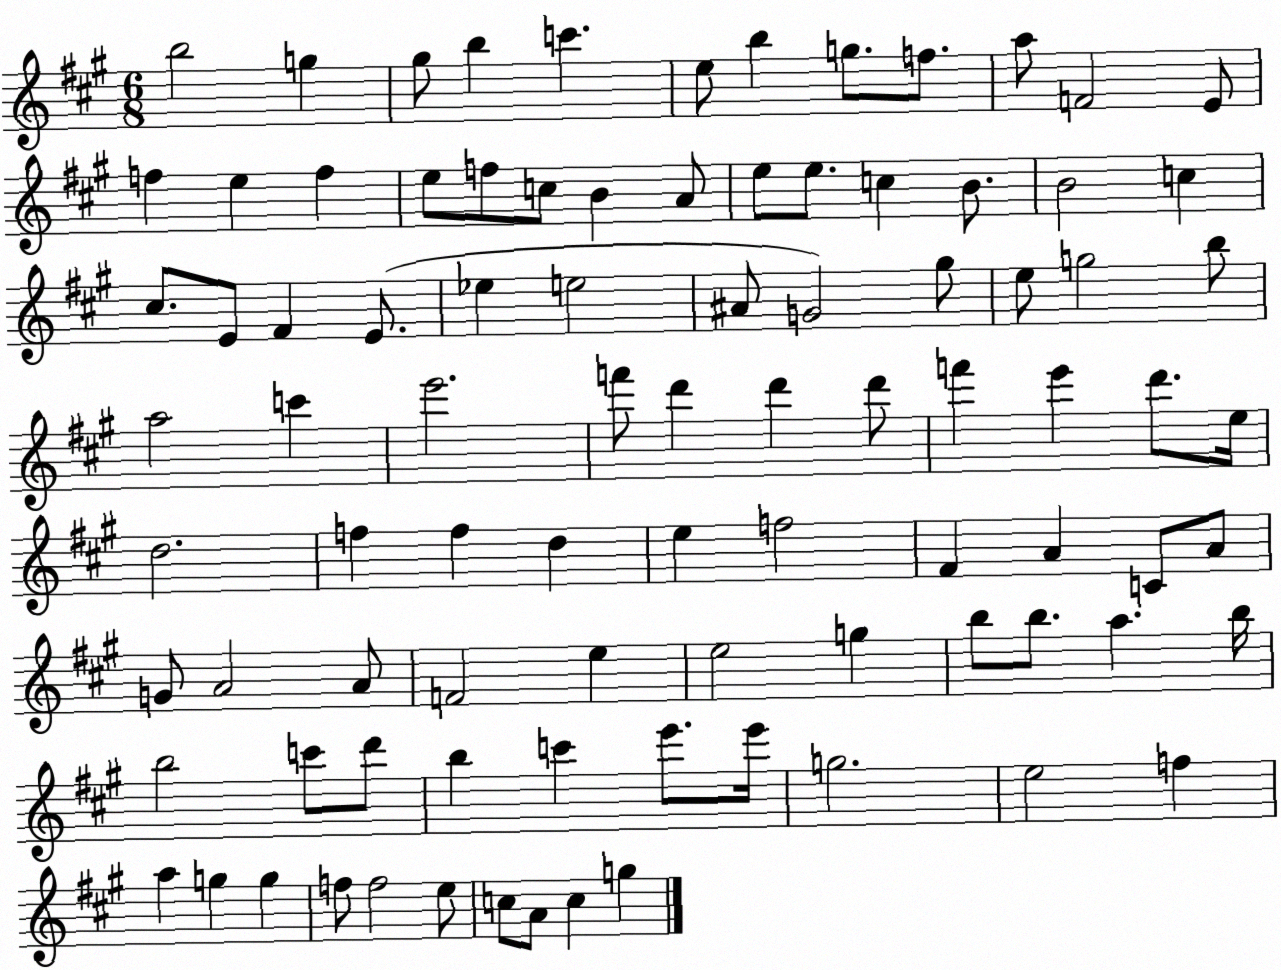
X:1
T:
M:6/8
L:1/8
K:A
b4 =g2 | g b2 =c'3 | e b2 =g3/2 =f3/2 | a =F4 E |
=f2 e2 =f2 | e =f =c B2 A | e e3/2 =c2 B3/2 | B4 =c2 |
c3/2 E F2 (E3/2 | _e2 =e4 | ^A =G4) ^g | e =g4 b |
a4 =c'2 | e'6 | =f' d'2 d'2 d' | =f'2 e'2 d'3/2 e/2 |
d6 | =f2 =f2 d2 | e2 =f4 | F2 A2 =C A |
=G A4 A | =F4 e2 | e4 =g2 | b b3/2 a3 b/2 |
b4 =c' d' | b2 =c'2 e'3/2 e'/2 | =g6 | e4 =f2 |
a2 =g2 =g2 | =f =f4 e | =c A =c2 =g2 |]